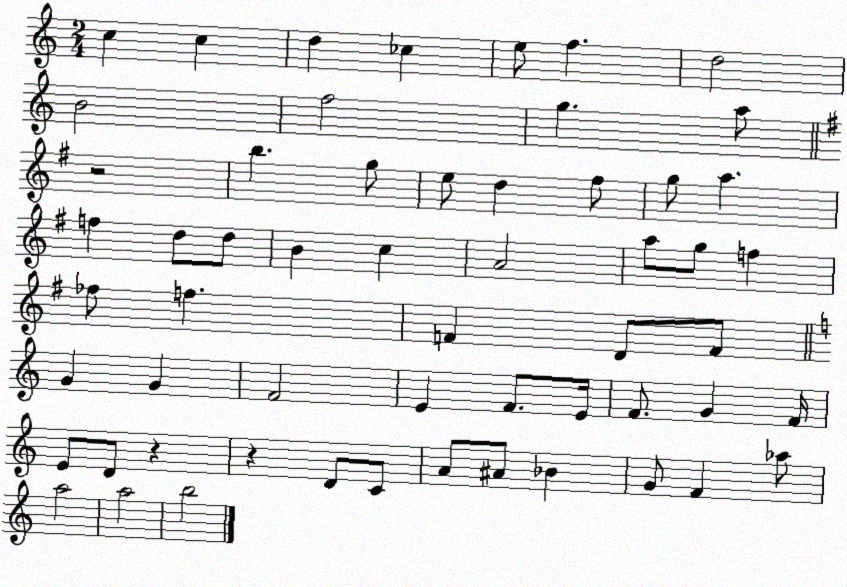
X:1
T:
M:2/4
L:1/8
K:C
c2 c2 | d2 _c2 | e f3 | d4 |
B4 | f4 | g3 a ||
K:G
z4 | b3 g | e d2 f | g a3 |
=f2 d d | B2 c2 | A4 | a g =f2 |
_f =f3 | =F2 D =F ||
K:C
G2 G2 | F4 | E2 F3/2 E/2 | F3/2 G2 F/2 |
E D z2 | z2 D C | A ^A _B2 | G F2 _a |
a4 | a4 | b4 |]